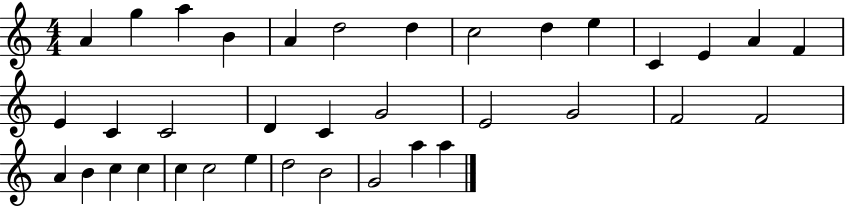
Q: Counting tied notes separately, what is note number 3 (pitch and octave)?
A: A5